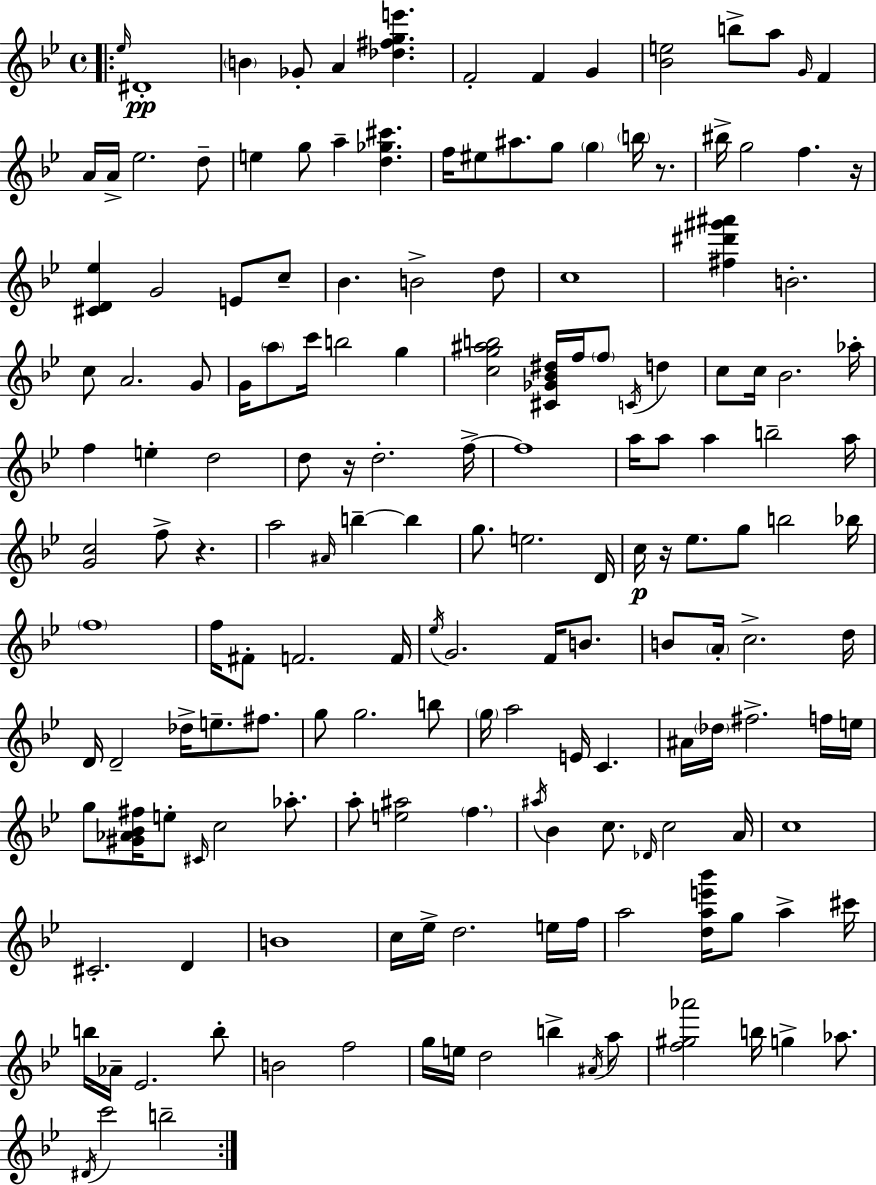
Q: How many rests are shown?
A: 5